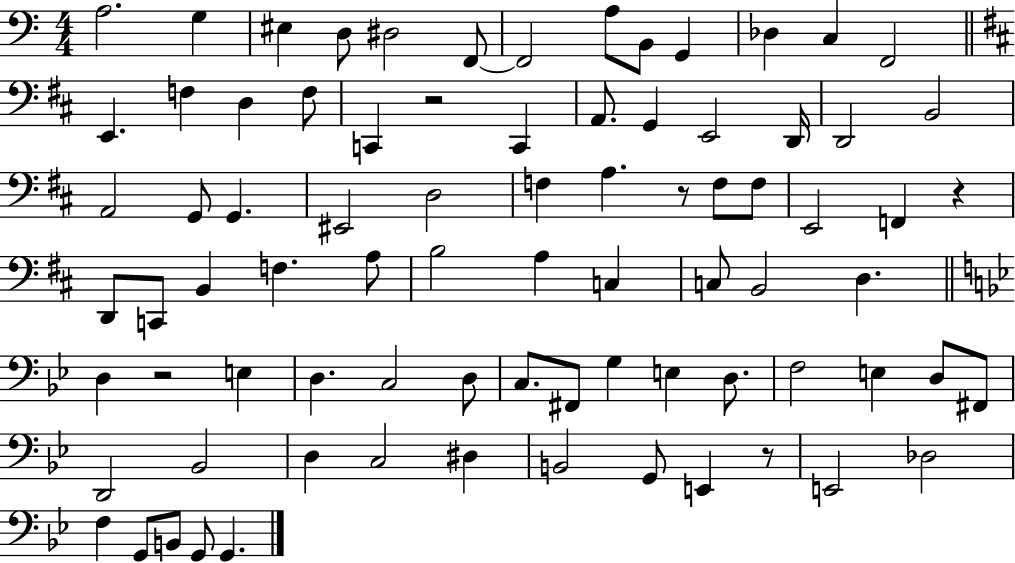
{
  \clef bass
  \numericTimeSignature
  \time 4/4
  \key c \major
  a2. g4 | eis4 d8 dis2 f,8~ | f,2 a8 b,8 g,4 | des4 c4 f,2 | \break \bar "||" \break \key d \major e,4. f4 d4 f8 | c,4 r2 c,4 | a,8. g,4 e,2 d,16 | d,2 b,2 | \break a,2 g,8 g,4. | eis,2 d2 | f4 a4. r8 f8 f8 | e,2 f,4 r4 | \break d,8 c,8 b,4 f4. a8 | b2 a4 c4 | c8 b,2 d4. | \bar "||" \break \key bes \major d4 r2 e4 | d4. c2 d8 | c8. fis,8 g4 e4 d8. | f2 e4 d8 fis,8 | \break d,2 bes,2 | d4 c2 dis4 | b,2 g,8 e,4 r8 | e,2 des2 | \break f4 g,8 b,8 g,8 g,4. | \bar "|."
}